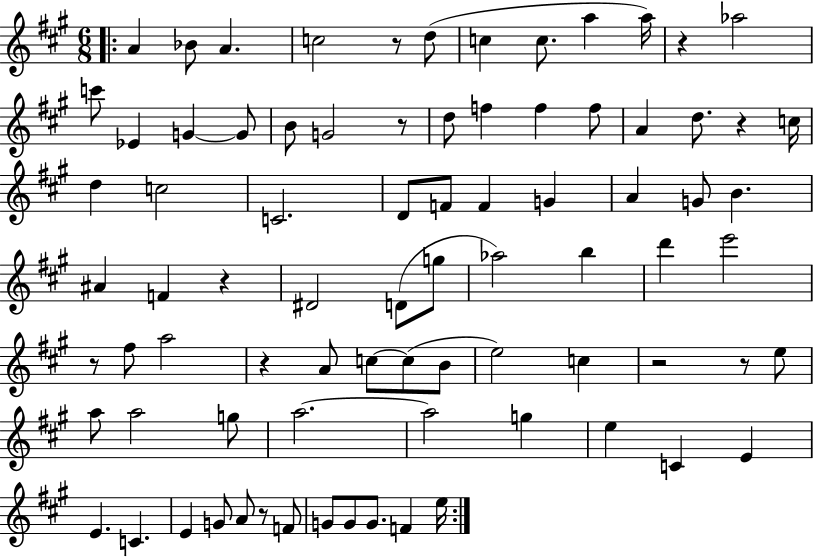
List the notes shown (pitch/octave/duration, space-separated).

A4/q Bb4/e A4/q. C5/h R/e D5/e C5/q C5/e. A5/q A5/s R/q Ab5/h C6/e Eb4/q G4/q G4/e B4/e G4/h R/e D5/e F5/q F5/q F5/e A4/q D5/e. R/q C5/s D5/q C5/h C4/h. D4/e F4/e F4/q G4/q A4/q G4/e B4/q. A#4/q F4/q R/q D#4/h D4/e G5/e Ab5/h B5/q D6/q E6/h R/e F#5/e A5/h R/q A4/e C5/e C5/e B4/e E5/h C5/q R/h R/e E5/e A5/e A5/h G5/e A5/h. A5/h G5/q E5/q C4/q E4/q E4/q. C4/q. E4/q G4/e A4/e R/e F4/e G4/e G4/e G4/e. F4/q E5/s